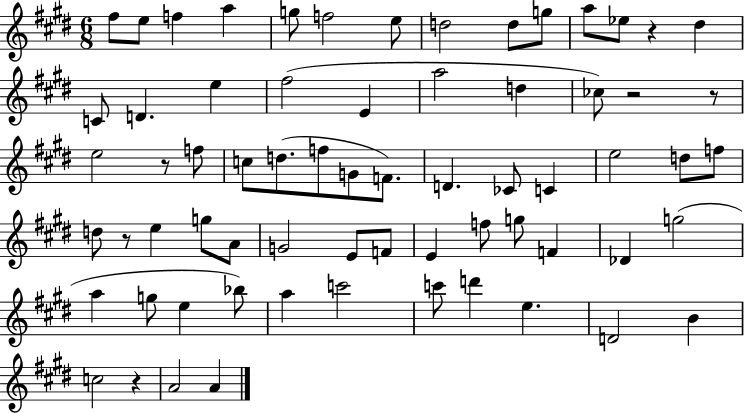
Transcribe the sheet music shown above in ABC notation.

X:1
T:
M:6/8
L:1/8
K:E
f e =f2 a2 | =g =f4 e | =d4 =d =g | a _e z2 d2 |
=C =D3 e2 | (f4 E2 | a4 =d2 | _c) z4 z |
e4 z =f | =c (=d3/2 =f =G =F3/2) | =D3 _C =C2 | e4 =d =f |
=d z e2 =g A | =G4 E =F | E2 =f =g =F2 | _D2 (=g4 |
a2 =g e2 _b) | a2 =c'4 | =c' =d'2 e3 | =D4 B2 |
=c4 z2 | A4 A2 |]